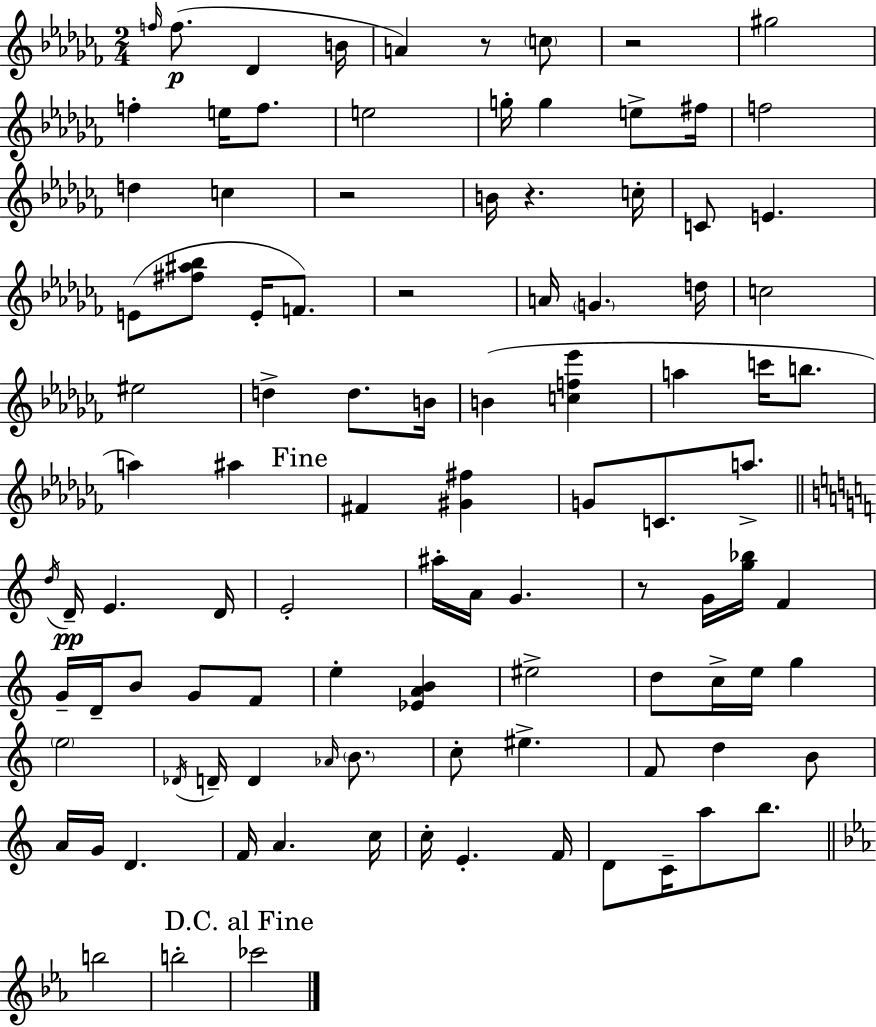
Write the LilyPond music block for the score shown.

{
  \clef treble
  \numericTimeSignature
  \time 2/4
  \key aes \minor
  \grace { f''16 }(\p f''8. des'4 b'16 | a'4) r8 \parenthesize c''8 | r2 | gis''2 | \break f''4-. e''16 f''8. | e''2 | g''16-. g''4 e''8-> fis''16 | f''2 | \break d''4 c''4 | r2 | b'16 r4. c''16-. | c'8 e'4. | \break e'8( <fis'' ais'' bes''>8 e'16-. f'8.) | r2 | a'16 \parenthesize g'4. d''16 | c''2 | \break eis''2 | d''4-> d''8. b'16 | b'4( <c'' f'' ees'''>4 | a''4 c'''16 b''8. | \break a''4) ais''4 | \once \override Score.RehearsalMark.break-visibility = #begin-of-line-invisible \once \override Score.RehearsalMark.self-alignment-X = #RIGHT \mark "Fine" fis'4 <gis' fis''>4 | g'8 c'8. a''8.-> | \bar "||" \break \key a \minor \acciaccatura { d''16 }\pp d'16-- e'4. d'16 | e'2-. | ais''16-. a'16 g'4. | r8 g'16 <g'' bes''>16 f'4 | \break g'16-- d'16-- b'8 g'8 f'8 | e''4-. <ees' a' b'>4 | eis''2-> | d''8 c''16-> e''16 g''4 | \break \parenthesize e''2 | \acciaccatura { des'16 } d'16-- d'4 \grace { aes'16 } \parenthesize b'8. | c''8-. eis''4.-> | f'8 d''4 b'8 | \break a'16 g'16 d'4. | f'16 a'4. c''16 | c''16-. e'4.-. f'16 | d'8 c'16-- a''8 b''8. | \break \bar "||" \break \key ees \major b''2 | b''2-. | ces'''2 | \once \override Score.RehearsalMark.break-visibility = #begin-of-line-invisible \once \override Score.RehearsalMark.self-alignment-X = #RIGHT \mark "D.C. al Fine" \bar "|."
}